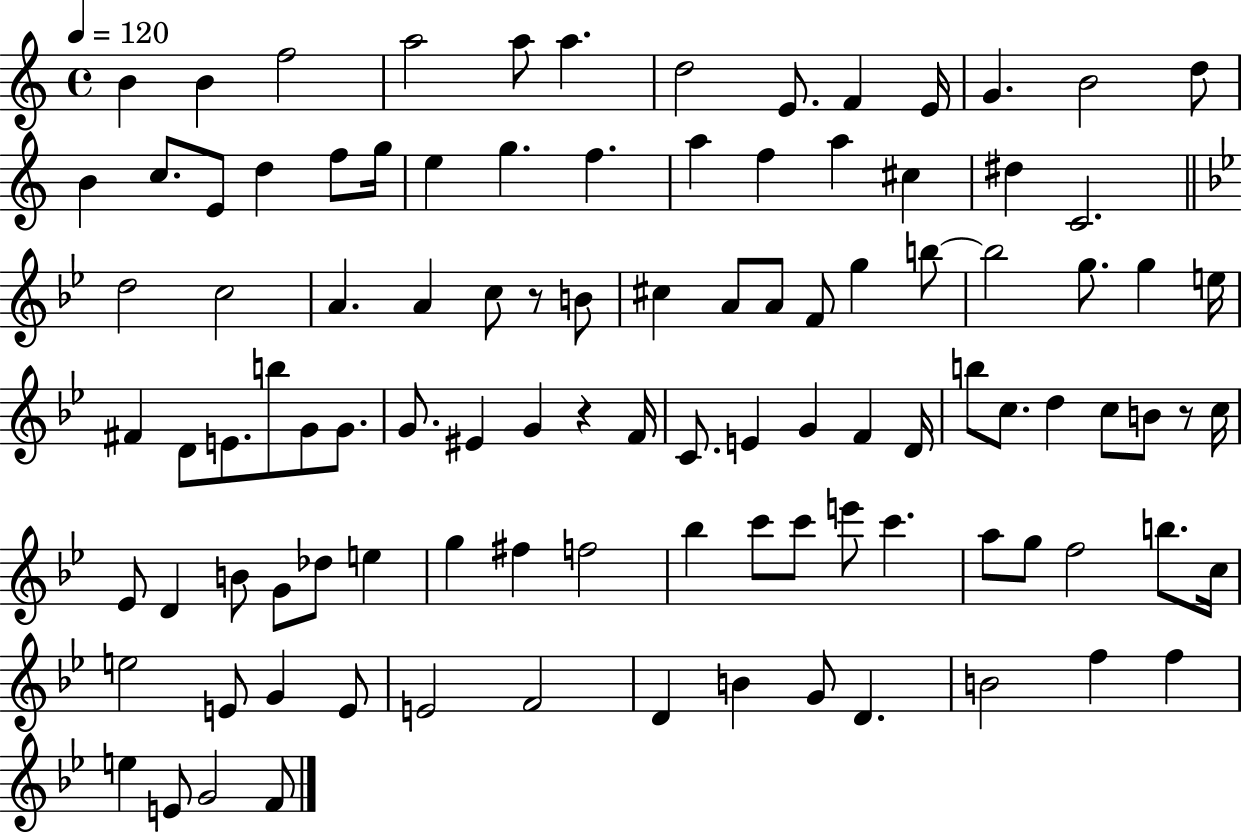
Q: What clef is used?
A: treble